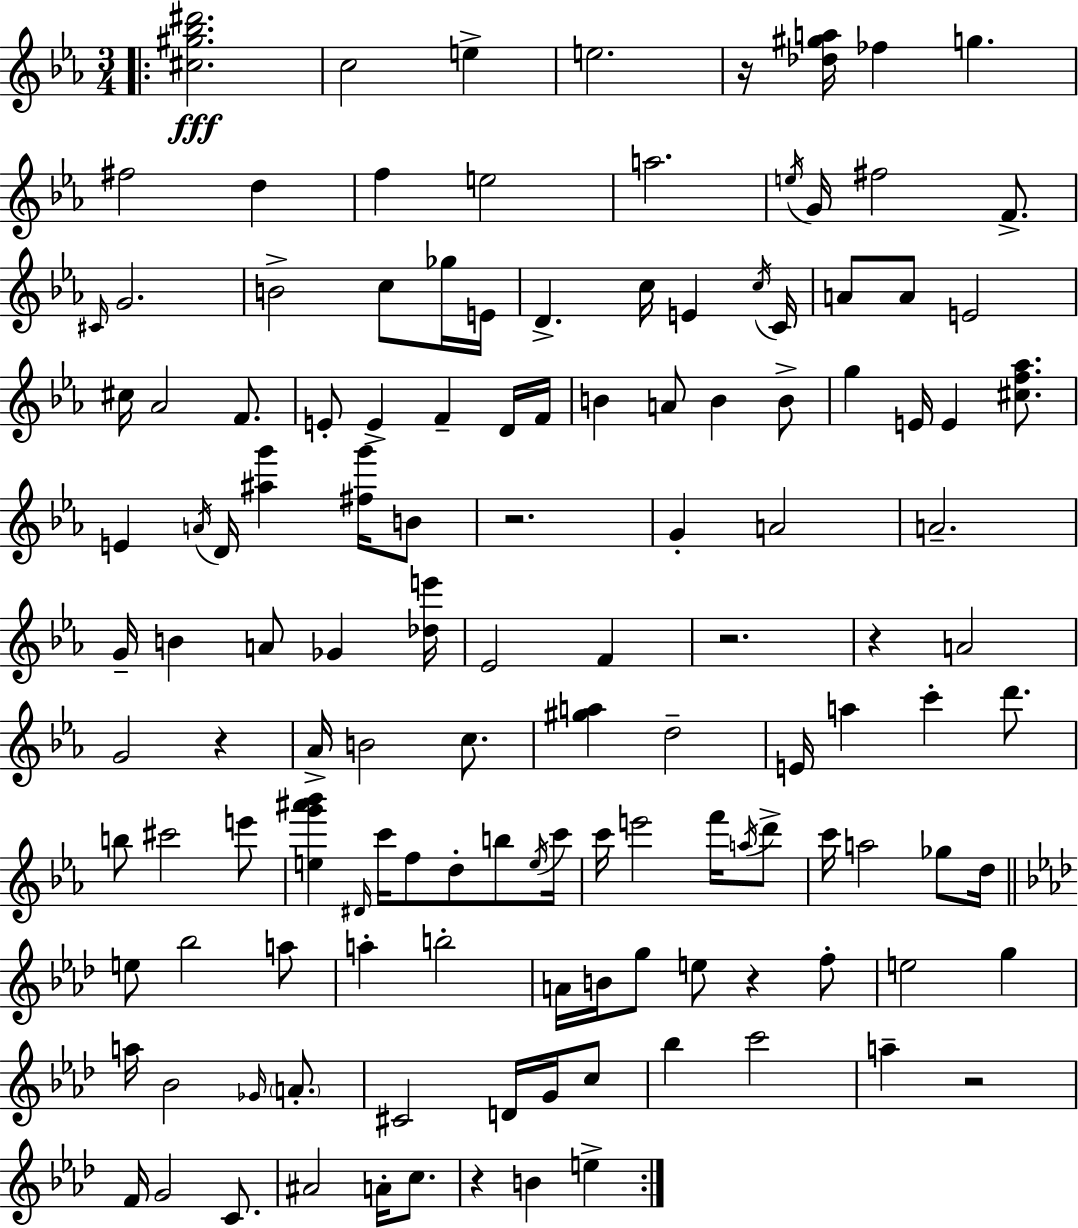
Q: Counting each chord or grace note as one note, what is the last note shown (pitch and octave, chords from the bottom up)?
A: E5